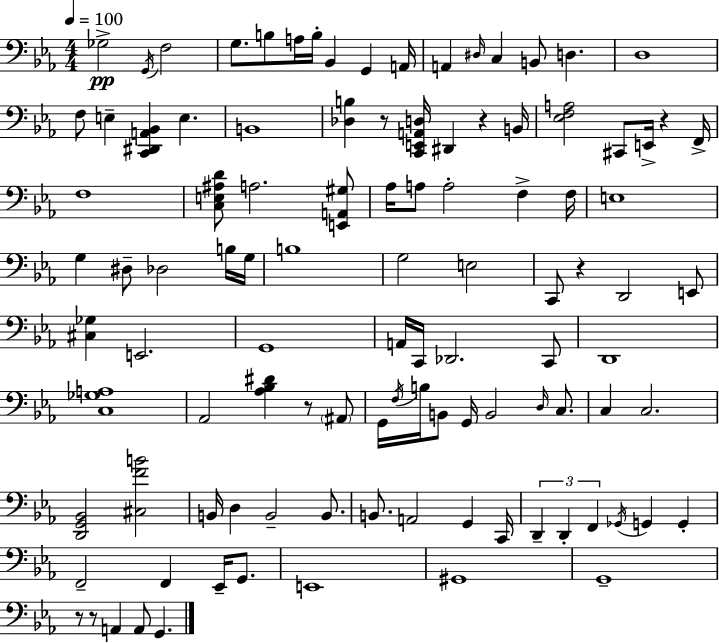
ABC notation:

X:1
T:
M:4/4
L:1/8
Q:1/4=100
K:Eb clef=bass
!pp!!accent!_G,4 {/=G,,/2} F,4 | G,3/2 =B, =A,/2 .=B,/2 _B,,2 G,,2 =A,,/2 | =A,,2 {^D,/2} C,2 =B,, =D,3 | D,8 |
F, !tenuto!=E,2 [C,,^D,,=A,,B,,]2 =E,3 | =B,,8 | [_D,=B,]2 z [C,,=E,,=A,,=D,]/2 ^D,,2 z2 =B,,/2 | [E,F,=A,]4 ^C,, !accent!=E,,/2 z2 !accent!F,,/2 |
F,8 | [C,=E,^A,D] =A,6 [=E,,=A,,^G,] | A,/2 =A, .=A,4 !accent!F,2 F,/2 | =E,8 |
G,2 !tenuto!^D, _D,4 =B,/2 G,/2 | =B,8 | G,4 =E,4 | C,, z2 D,,4 =E,, |
[^C,_G,]2 =E,,6 | G,,8 | =A,,/2 C,,/2 _D,,6 C,, | D,,8 |
[C,_G,=A,]8 | A,,4 [A,B,^D]2 z ^A,, | G,,/2 {/F,/2} =B,/2 =B,, G,,/2 =B,,4 {D,/2} C,3/2 | C,2 C,6 |
[D,,G,,B,,]4 [^C,F=B]4 | =B,,/2 D,2 !tenuto!=B,,4 =B,,3/2 | =B,,3/2 =A,,4 G,,2 C,,/2 | (3!tenuto!D,,2 .D,,2 F,,2 {/_G,,/2} =G,,2 .=G,,2 |
!tenuto!F,,4 F,,2 !tenuto!E,,/2 G,,3/2 | =E,,8 | ^G,,8 | !tenuto!G,,8 |
z z =A,,2 =A,, G,,3 |]